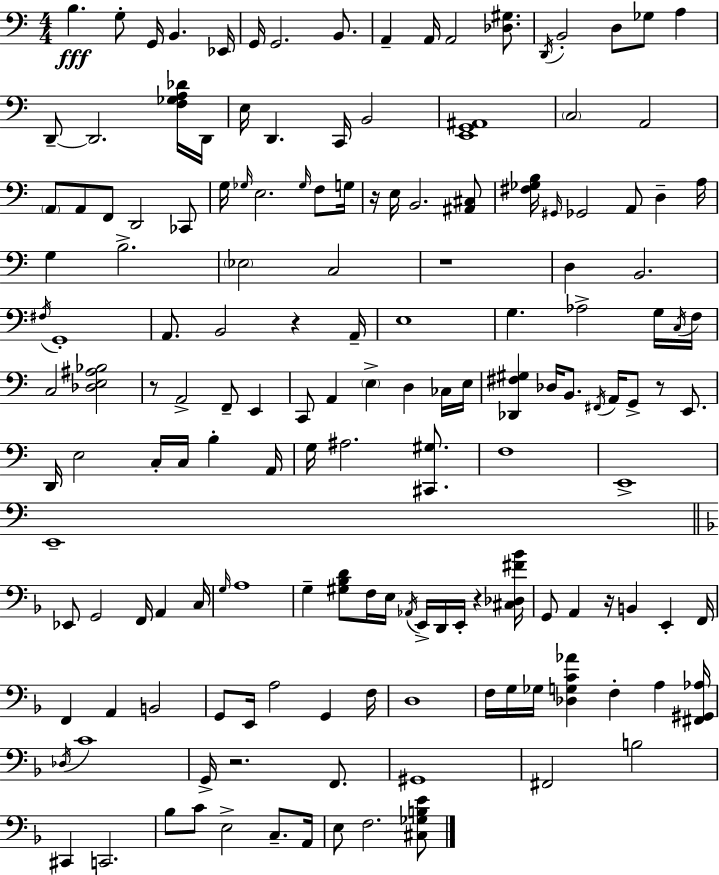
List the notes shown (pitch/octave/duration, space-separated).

B3/q. G3/e G2/s B2/q. Eb2/s G2/s G2/h. B2/e. A2/q A2/s A2/h [Db3,G#3]/e. {D2/s} B2/h D3/e Gb3/e A3/q D2/e D2/h. [F3,Gb3,A3,Db4]/s D2/s E3/s D2/q. C2/s B2/h [E2,G2,A#2]/w C3/h A2/h A2/e A2/e F2/e D2/h Cb2/e G3/s {Gb3/s} E3/h. {Gb3/s} F3/e G3/s R/s E3/s B2/h. [A#2,C#3]/e [F#3,Gb3,B3]/s {G#2/s} Gb2/h A2/e D3/q A3/s G3/q B3/h. Eb3/h C3/h R/w D3/q B2/h. {F#3/s} G2/w A2/e. B2/h R/q A2/s E3/w G3/q. Ab3/h G3/s {C3/s} F3/s C3/h [Db3,E3,A#3,Bb3]/h R/e A2/h F2/e E2/q C2/e A2/q E3/q D3/q Cb3/s E3/s [Db2,F#3,G#3]/q Db3/s B2/e. {F#2/s} A2/s G2/e R/e E2/e. D2/s E3/h C3/s C3/s B3/q A2/s G3/s A#3/h. [C#2,G#3]/e. F3/w E2/w E2/w Eb2/e G2/h F2/s A2/q C3/s {G3/s} A3/w G3/q [G#3,Bb3,D4]/e F3/s E3/s {Ab2/s} E2/s D2/s E2/s R/q [C#3,Db3,F#4,Bb4]/s G2/e A2/q R/s B2/q E2/q F2/s F2/q A2/q B2/h G2/e E2/s A3/h G2/q F3/s D3/w F3/s G3/s Gb3/s [Db3,G3,C4,Ab4]/q F3/q A3/q [F#2,G#2,Ab3]/s {Db3/s} C4/w G2/s R/h. F2/e. G#2/w F#2/h B3/h C#2/q C2/h. Bb3/e C4/e E3/h C3/e. A2/s E3/e F3/h. [C#3,Gb3,B3,E4]/e